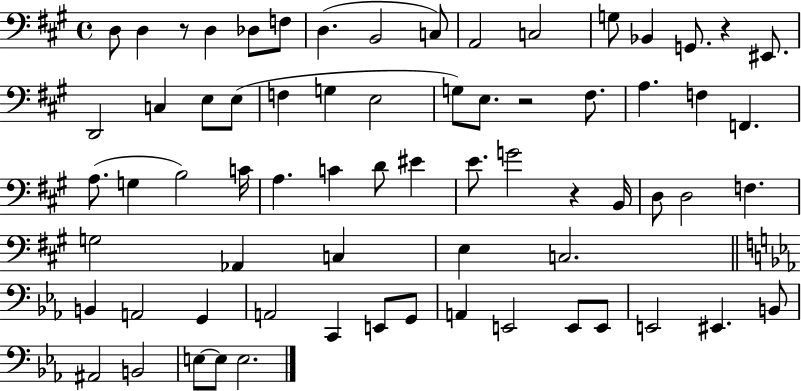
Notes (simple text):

D3/e D3/q R/e D3/q Db3/e F3/e D3/q. B2/h C3/e A2/h C3/h G3/e Bb2/q G2/e. R/q E#2/e. D2/h C3/q E3/e E3/e F3/q G3/q E3/h G3/e E3/e. R/h F#3/e. A3/q. F3/q F2/q. A3/e. G3/q B3/h C4/s A3/q. C4/q D4/e E#4/q E4/e. G4/h R/q B2/s D3/e D3/h F3/q. G3/h Ab2/q C3/q E3/q C3/h. B2/q A2/h G2/q A2/h C2/q E2/e G2/e A2/q E2/h E2/e E2/e E2/h E#2/q. B2/e A#2/h B2/h E3/e E3/e E3/h.